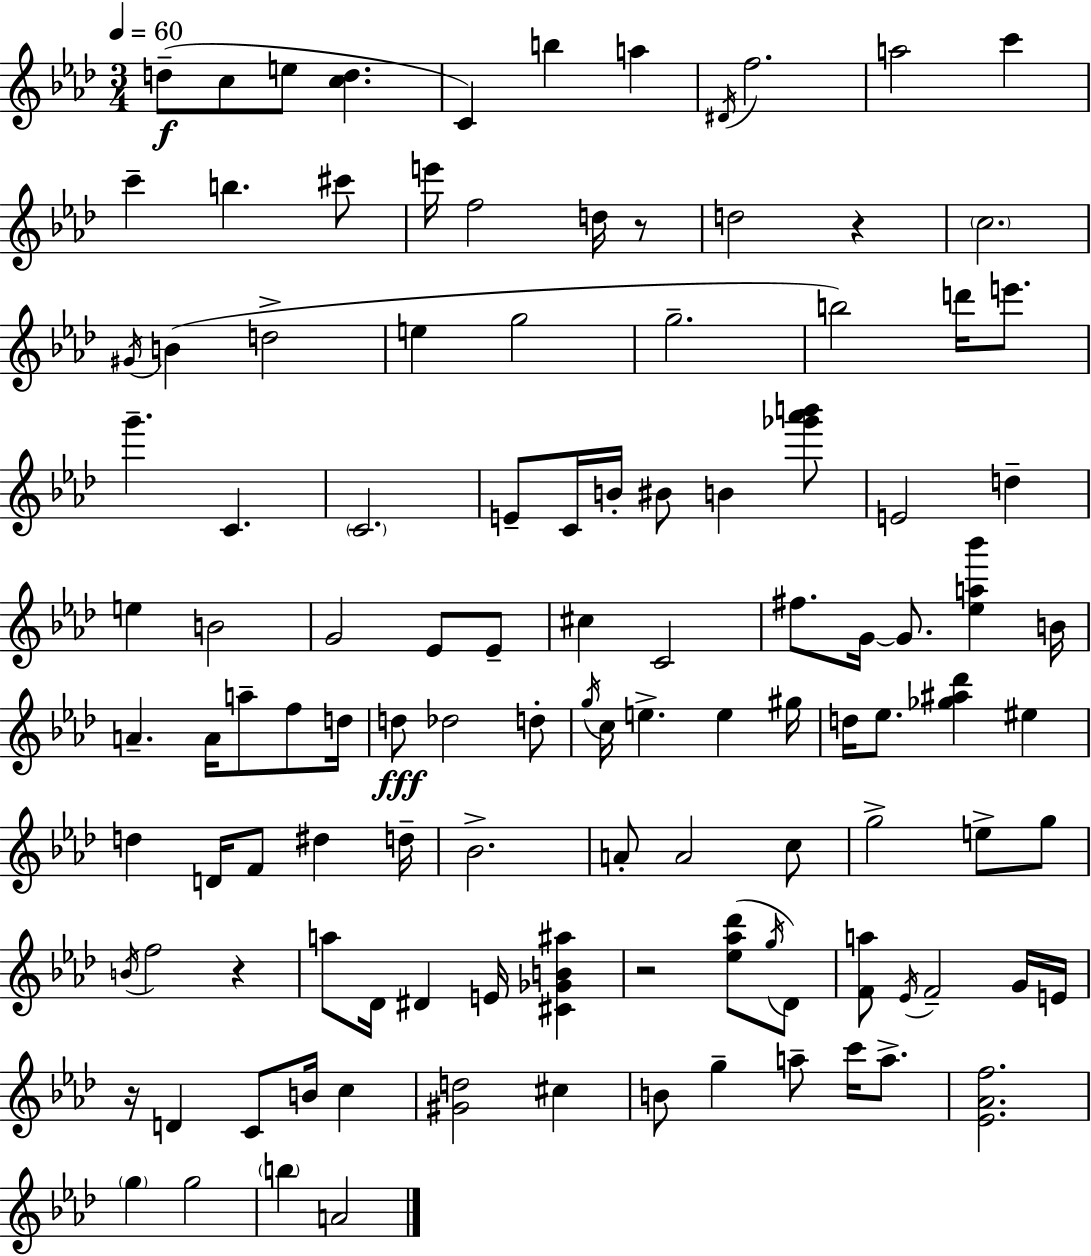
X:1
T:
M:3/4
L:1/8
Q:1/4=60
K:Fm
(!f!!tenuto!=d c =e [c=d]3 | C2) =b2 =a2 | {/^D/2} f6 | =a4 c'2 |
!tenuto!c'2 =b3 ^c' | =e'/2 f4 =d/2 z | =d4 z2 | c6 |
{/^G/2} (=B2 !accent!=d4 | =e2 g4 | !tenuto!g6 | =b4) =d'/2 =e'3/2 |
!tenuto!g'3 C3 | C6 | !tenuto!=E C/2 .=B/2 ^B =B2 [_g'a'=b'] | =E4 !tenuto!=d2 |
=e2 =B4 | G4 E !tenuto!E | ^c2 =C4 | ^f3/2 G/2- G3/2 [e=ab']2 =B/2 |
!tenuto!=A3 =A/2 !tenuto!=a f =d/2 | !fff!=d _d4 .=d | {/g/2} c/2 !accent!=e3 =e2 ^g/2 | =d/2 e3/2 [_g^a_d']2 ^e2 |
=d2 =D/2 F ^d2 !tenuto!=d/2 | !accent!B6 | .=A =A4 c | !accent!g4 !accent!=e g |
{/=B/2} f4 z2 | =a D/2 ^D2 =E/2 [^C_G=B^a]2 | z4 ([ead'] {/g/2} D) | [F=a] {/E/2} !tenuto!F4 G/2 =E/2 |
z/2 =D2 C =B/2 c2 | [^G=d]4 ^c2 | =B !tenuto!g2 !tenuto!=a c'/2 !accent!=a3/2 | [EAf]6 |
g2 g4 | =b2 =A4 |]